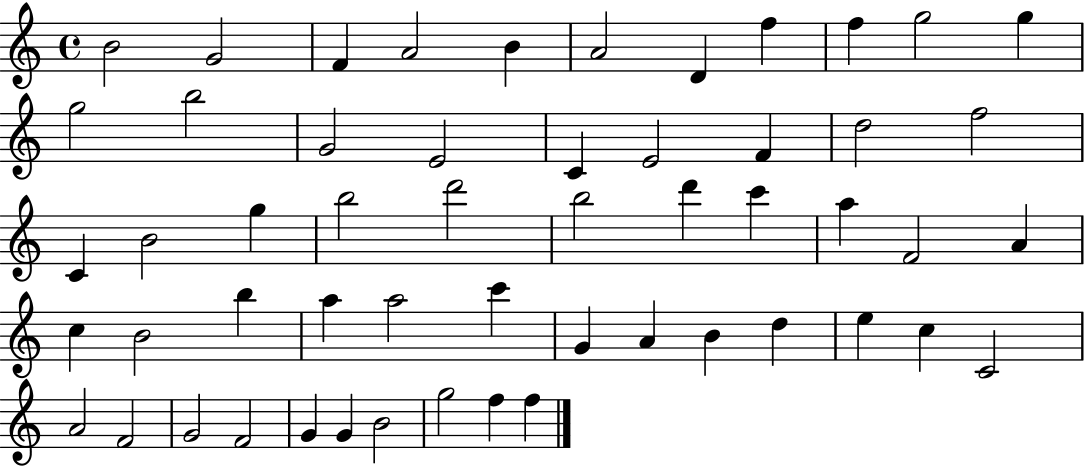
{
  \clef treble
  \time 4/4
  \defaultTimeSignature
  \key c \major
  b'2 g'2 | f'4 a'2 b'4 | a'2 d'4 f''4 | f''4 g''2 g''4 | \break g''2 b''2 | g'2 e'2 | c'4 e'2 f'4 | d''2 f''2 | \break c'4 b'2 g''4 | b''2 d'''2 | b''2 d'''4 c'''4 | a''4 f'2 a'4 | \break c''4 b'2 b''4 | a''4 a''2 c'''4 | g'4 a'4 b'4 d''4 | e''4 c''4 c'2 | \break a'2 f'2 | g'2 f'2 | g'4 g'4 b'2 | g''2 f''4 f''4 | \break \bar "|."
}